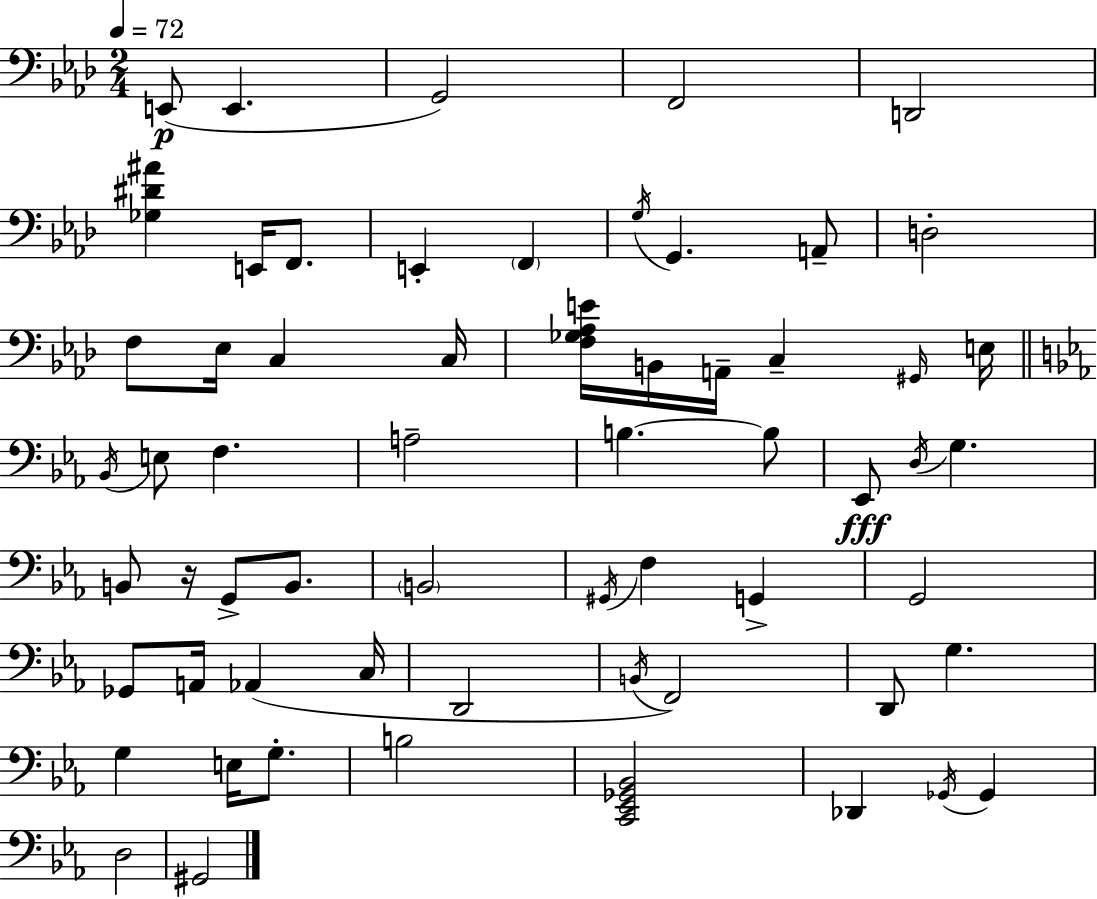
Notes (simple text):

E2/e E2/q. G2/h F2/h D2/h [Gb3,D#4,A#4]/q E2/s F2/e. E2/q F2/q {G3/s} G2/q. A2/e D3/h F3/e Eb3/s C3/q C3/s [F3,Gb3,Ab3,E4]/s B2/s A2/s C3/q {G#2/s} E3/s {Bb2/s} E3/e F3/q. A3/h B3/q. B3/e Eb2/e {D3/s} G3/q. B2/e R/s G2/e B2/e. B2/h {G#2/s} F3/q G2/q G2/h Gb2/e A2/s Ab2/q C3/s D2/h {B2/s} F2/h D2/e G3/q. G3/q E3/s G3/e. B3/h [C2,Eb2,Gb2,Bb2]/h Db2/q {Gb2/s} Gb2/q D3/h G#2/h